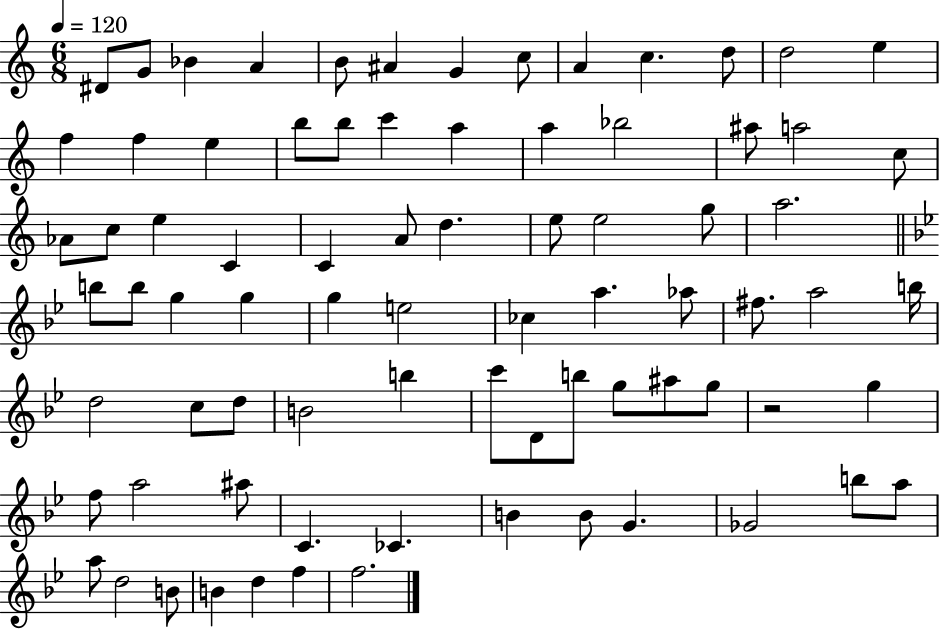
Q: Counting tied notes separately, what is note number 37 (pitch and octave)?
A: B5